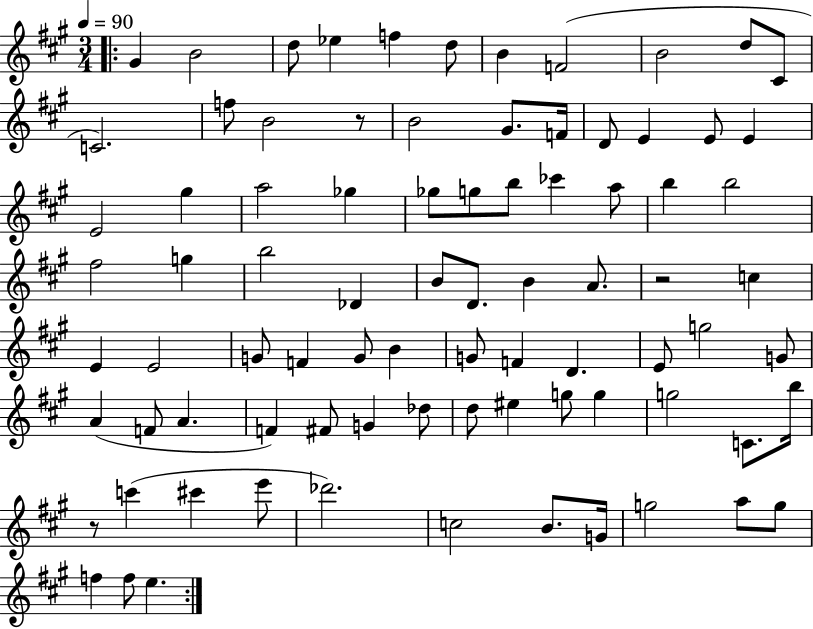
{
  \clef treble
  \numericTimeSignature
  \time 3/4
  \key a \major
  \tempo 4 = 90
  \repeat volta 2 { \bar ".|:" gis'4 b'2 | d''8 ees''4 f''4 d''8 | b'4 f'2( | b'2 d''8 cis'8 | \break c'2.) | f''8 b'2 r8 | b'2 gis'8. f'16 | d'8 e'4 e'8 e'4 | \break e'2 gis''4 | a''2 ges''4 | ges''8 g''8 b''8 ces'''4 a''8 | b''4 b''2 | \break fis''2 g''4 | b''2 des'4 | b'8 d'8. b'4 a'8. | r2 c''4 | \break e'4 e'2 | g'8 f'4 g'8 b'4 | g'8 f'4 d'4. | e'8 g''2 g'8 | \break a'4( f'8 a'4. | f'4) fis'8 g'4 des''8 | d''8 eis''4 g''8 g''4 | g''2 c'8. b''16 | \break r8 c'''4( cis'''4 e'''8 | des'''2.) | c''2 b'8. g'16 | g''2 a''8 g''8 | \break f''4 f''8 e''4. | }
}